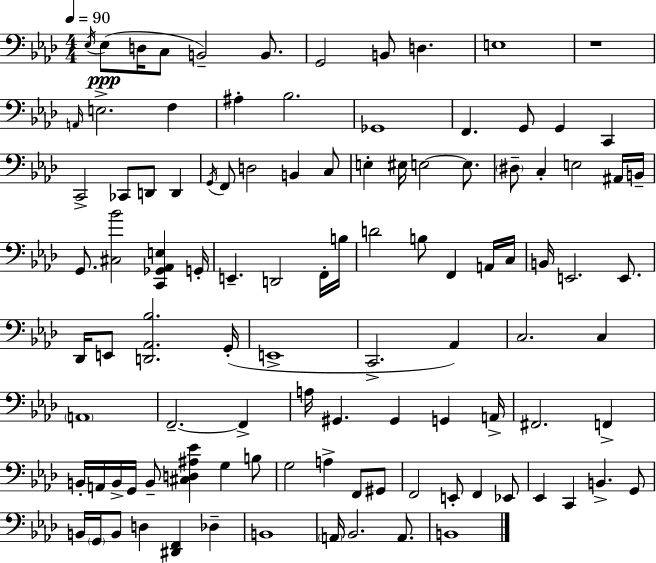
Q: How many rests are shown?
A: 1